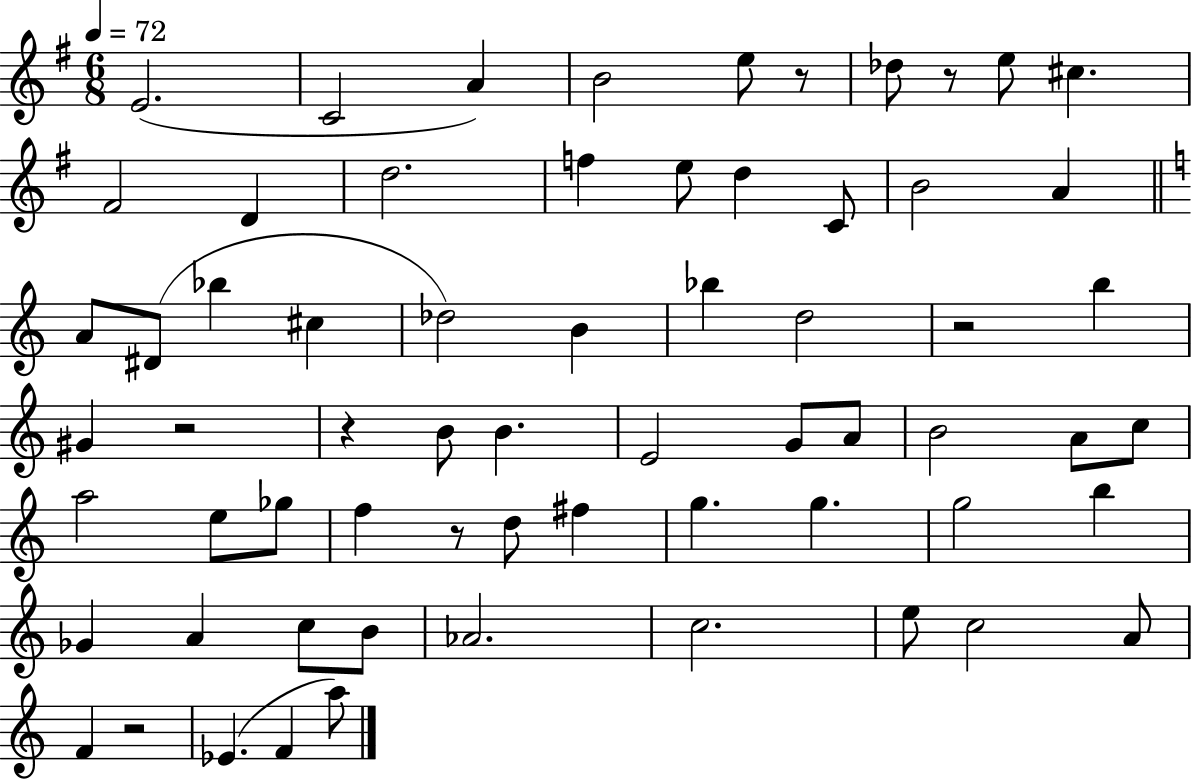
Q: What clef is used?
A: treble